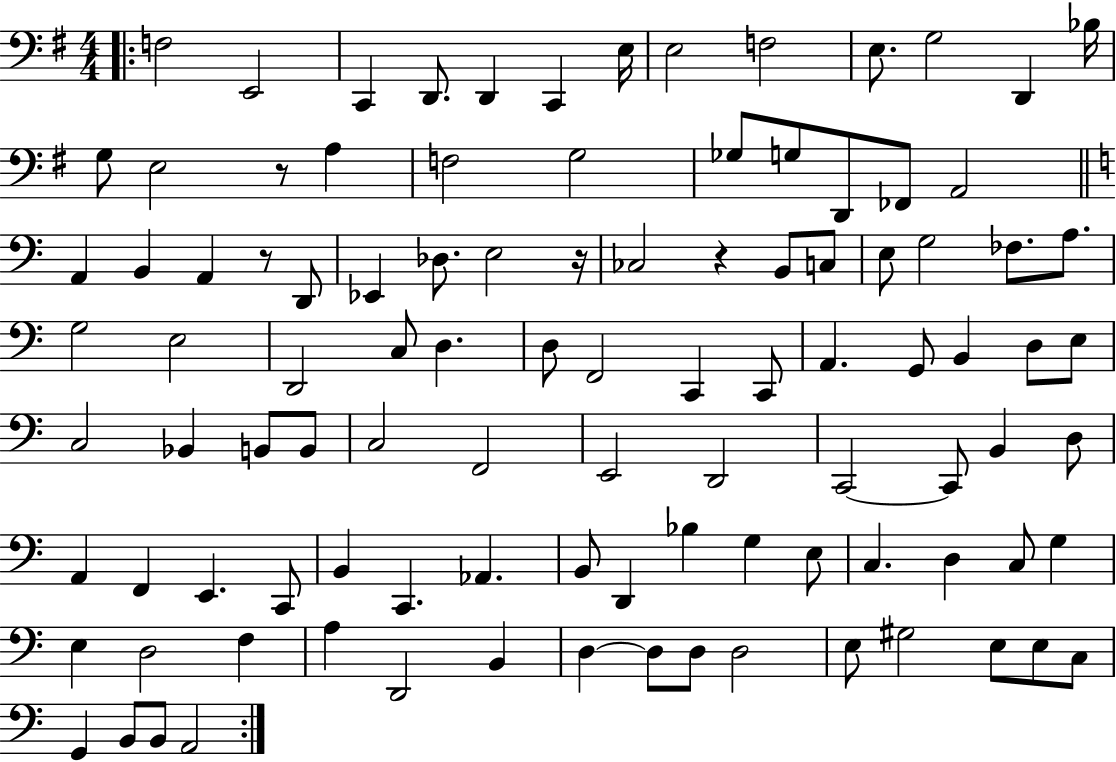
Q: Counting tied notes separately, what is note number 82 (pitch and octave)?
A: F3